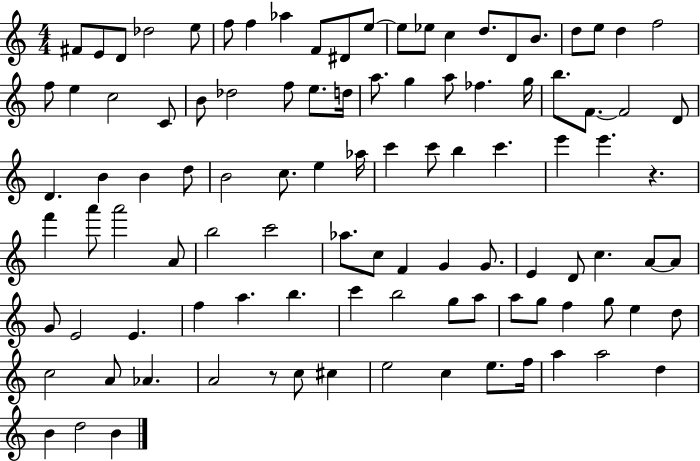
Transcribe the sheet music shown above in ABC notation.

X:1
T:
M:4/4
L:1/8
K:C
^F E D _d4 e | f f2 _a2 F ^D e- | e _e c2 d3/2 D B3/2 | d e d2 f4 |
f e2 c4 C | B _d4 f e3/2 =d/2 | a3/2 g2 a _f3 g/2 | b3/2 F3/2- F4 D |
D3 B2 B2 d | B4 c3/2 e2 _a/2 | c'2 c' b2 c'3 | e'2 e'3 z3 |
f'2 a' a'4 A | b4 c'4 | _a3/2 c F2 G2 G3/2 | E2 D c3 A- A |
G E4 E3 | f2 a3 b3 | c'2 b4 g a | a g f2 g e2 d |
c4 A _A3 | A4 z c ^c2 | e4 c2 e3/2 f/2 | a2 a4 d2 |
B2 d4 B2 |]